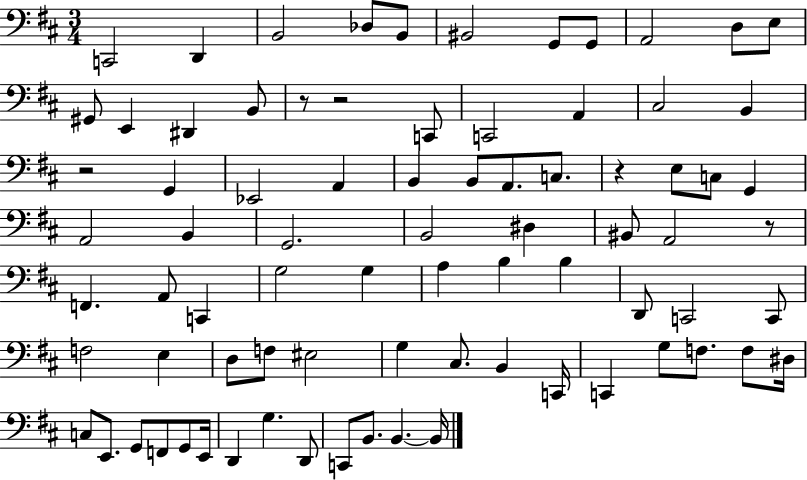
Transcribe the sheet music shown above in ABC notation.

X:1
T:
M:3/4
L:1/8
K:D clef=bass
=C,,4 D,,2 | B,,4 _D, B,, | ^B,,4 G,, G,, | A,,4 D, E, |
^G,, E,,2 ^D,,2 B,, | z z4 =C,, | =C,,4 A,,2 | C,4 B,,2 |
z4 G,,2 | _E,,4 A,,2 | B,,2 B,, A,,3/2 =C,3/2 | z2 E, =C, G,,2 |
A,,4 B,,2 | G,,6 | B,,4 ^D,2 | ^B,, A,,4 z |
=F,,3 A,, =C,,2 | G,4 G,2 | A,2 B,2 B,2 | D,, =C,,4 =C,, |
=F,4 E,2 | D, =F, ^E,4 | G,2 C,3/2 B,,2 =C,,/2 | =C,,2 G, =F,3/2 =F, ^D,/2 |
=C, E,,3/2 G,, =F,, G,, E,,/2 | D,,2 G,3 D,, | =C,, B,,3/2 B,,3- B,,/2 |]